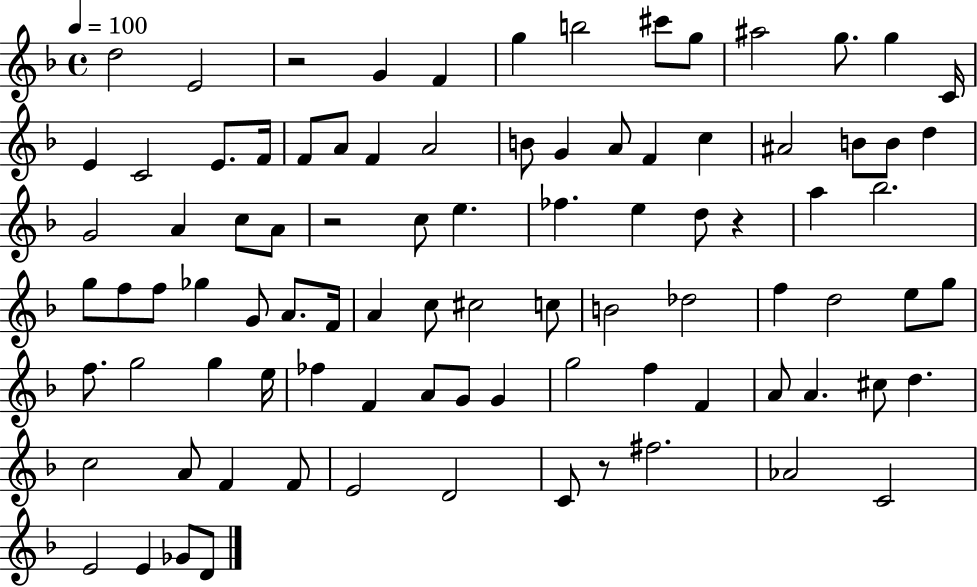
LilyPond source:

{
  \clef treble
  \time 4/4
  \defaultTimeSignature
  \key f \major
  \tempo 4 = 100
  d''2 e'2 | r2 g'4 f'4 | g''4 b''2 cis'''8 g''8 | ais''2 g''8. g''4 c'16 | \break e'4 c'2 e'8. f'16 | f'8 a'8 f'4 a'2 | b'8 g'4 a'8 f'4 c''4 | ais'2 b'8 b'8 d''4 | \break g'2 a'4 c''8 a'8 | r2 c''8 e''4. | fes''4. e''4 d''8 r4 | a''4 bes''2. | \break g''8 f''8 f''8 ges''4 g'8 a'8. f'16 | a'4 c''8 cis''2 c''8 | b'2 des''2 | f''4 d''2 e''8 g''8 | \break f''8. g''2 g''4 e''16 | fes''4 f'4 a'8 g'8 g'4 | g''2 f''4 f'4 | a'8 a'4. cis''8 d''4. | \break c''2 a'8 f'4 f'8 | e'2 d'2 | c'8 r8 fis''2. | aes'2 c'2 | \break e'2 e'4 ges'8 d'8 | \bar "|."
}